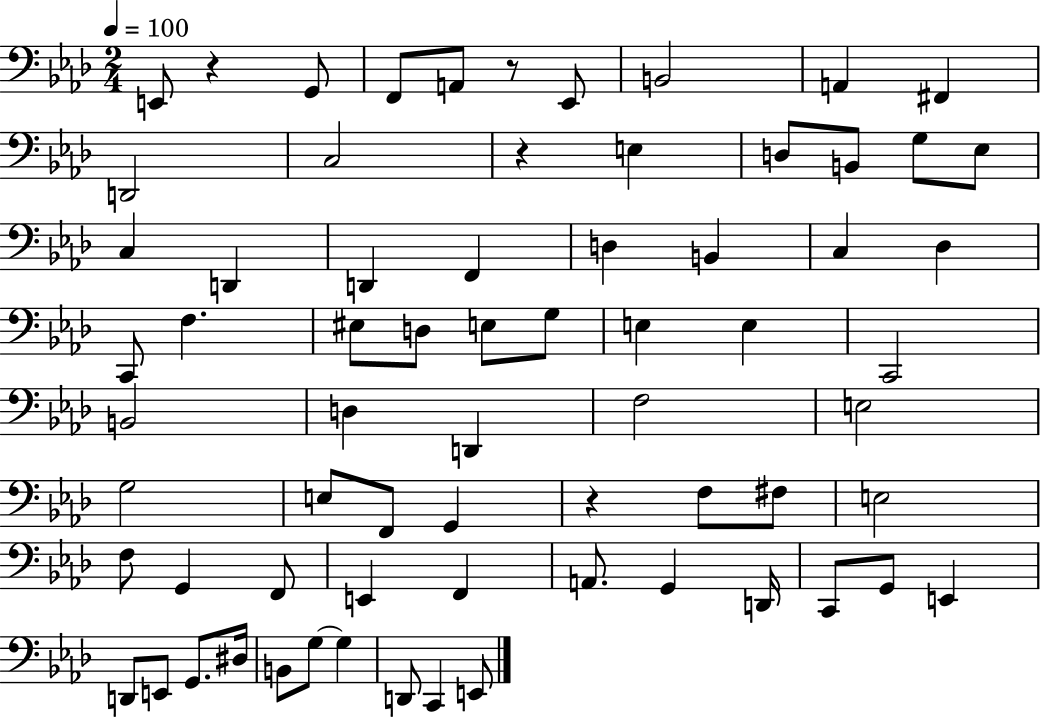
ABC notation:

X:1
T:
M:2/4
L:1/8
Q:1/4=100
K:Ab clef=bass
=E,, z2 G,, | F,, =A,, z E,, | =B,,4 | =A,,2 ^F,,2 |
=D,,4 | C,4 | z2 =E,2 | =D, =B,, G, E, |
C,2 =D,,2 | =D,,2 F,,2 | =D,2 =B,,2 | C,2 D,2 |
C,, F,3 | ^E, =D, =E, G, | =E,2 =E,2 | C,,4 |
=B,,4 | =D,2 =D,,2 | F,4 | =E,4 |
G,4 | =E, F,, G,,2 | z2 F, ^F, | =E,4 |
F, G,,2 F,, | =E,,2 F,,2 | =A,,3/2 G,,2 =D,,/2 | C,, G,, =E,,2 |
=D,, =E,, G,,3/2 ^D,/2 | =B,, G,- G,2 | =D,, C,,2 =E,, |]